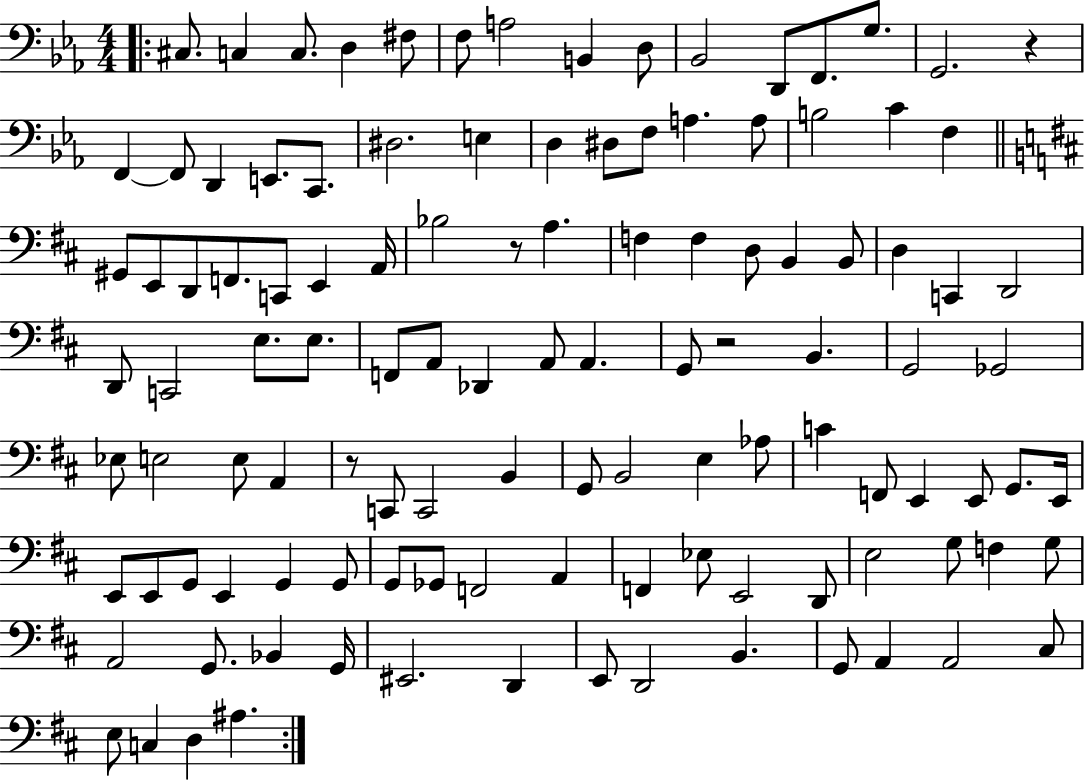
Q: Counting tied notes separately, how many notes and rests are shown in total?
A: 115